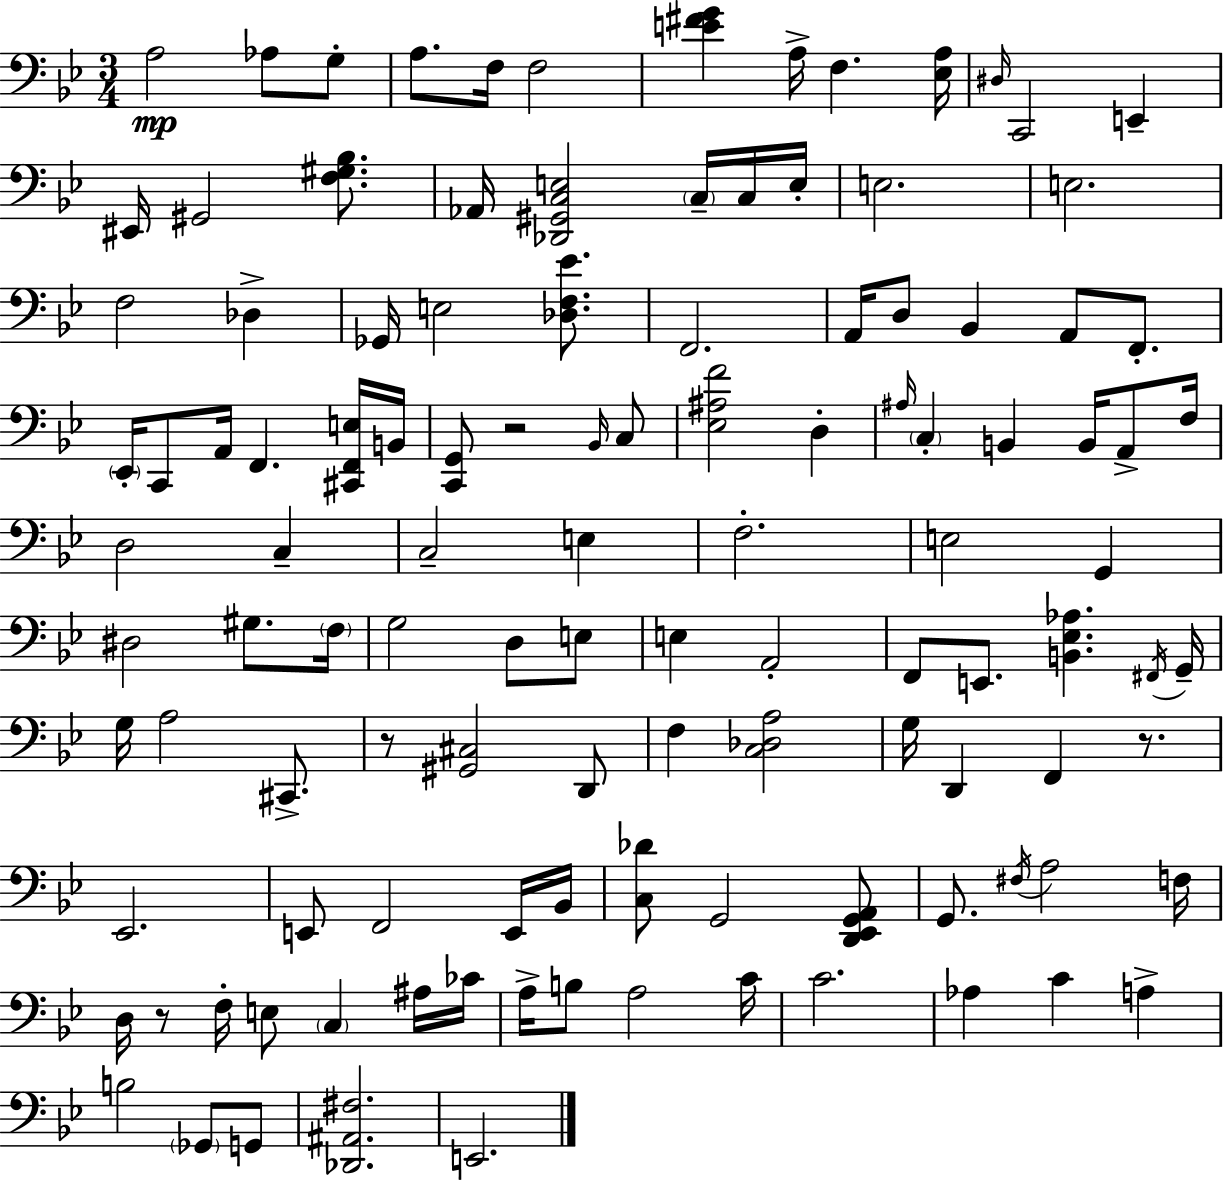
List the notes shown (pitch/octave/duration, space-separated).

A3/h Ab3/e G3/e A3/e. F3/s F3/h [E4,F#4,G4]/q A3/s F3/q. [Eb3,A3]/s {D#3/s} C2/h E2/q E#2/s G#2/h [F3,G#3,Bb3]/e. Ab2/s [Db2,G#2,C3,E3]/h C3/s C3/s E3/s E3/h. E3/h. F3/h Db3/q Gb2/s E3/h [Db3,F3,Eb4]/e. F2/h. A2/s D3/e Bb2/q A2/e F2/e. Eb2/s C2/e A2/s F2/q. [C#2,F2,E3]/s B2/s [C2,G2]/e R/h {Bb2/s} C3/e [Eb3,A#3,F4]/h D3/q {A#3/s} C3/q B2/q B2/s A2/e F3/s D3/h C3/q C3/h E3/q F3/h. E3/h G2/q D#3/h G#3/e. F3/s G3/h D3/e E3/e E3/q A2/h F2/e E2/e. [B2,Eb3,Ab3]/q. {F#2/s} G2/s G3/s A3/h C#2/e. R/e [G#2,C#3]/h D2/e F3/q [C3,Db3,A3]/h G3/s D2/q F2/q R/e. Eb2/h. E2/e F2/h E2/s Bb2/s [C3,Db4]/e G2/h [D2,Eb2,G2,A2]/e G2/e. {F#3/s} A3/h F3/s D3/s R/e F3/s E3/e C3/q A#3/s Cb4/s A3/s B3/e A3/h C4/s C4/h. Ab3/q C4/q A3/q B3/h Gb2/e G2/e [Db2,A#2,F#3]/h. E2/h.